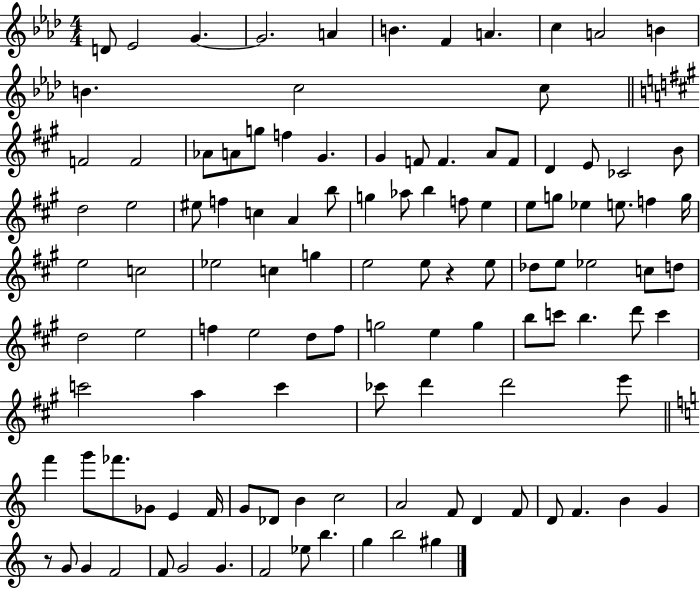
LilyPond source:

{
  \clef treble
  \numericTimeSignature
  \time 4/4
  \key aes \major
  d'8 ees'2 g'4.~ | g'2. a'4 | b'4. f'4 a'4. | c''4 a'2 b'4 | \break b'4. c''2 c''8 | \bar "||" \break \key a \major f'2 f'2 | aes'8 a'8 g''8 f''4 gis'4. | gis'4 f'8 f'4. a'8 f'8 | d'4 e'8 ces'2 b'8 | \break d''2 e''2 | eis''8 f''4 c''4 a'4 b''8 | g''4 aes''8 b''4 f''8 e''4 | e''8 g''8 ees''4 e''8. f''4 g''16 | \break e''2 c''2 | ees''2 c''4 g''4 | e''2 e''8 r4 e''8 | des''8 e''8 ees''2 c''8 d''8 | \break d''2 e''2 | f''4 e''2 d''8 f''8 | g''2 e''4 g''4 | b''8 c'''8 b''4. d'''8 c'''4 | \break c'''2 a''4 c'''4 | ces'''8 d'''4 d'''2 e'''8 | \bar "||" \break \key a \minor f'''4 g'''8 fes'''8. ges'8 e'4 f'16 | g'8 des'8 b'4 c''2 | a'2 f'8 d'4 f'8 | d'8 f'4. b'4 g'4 | \break r8 g'8 g'4 f'2 | f'8 g'2 g'4. | f'2 ees''8 b''4. | g''4 b''2 gis''4 | \break \bar "|."
}